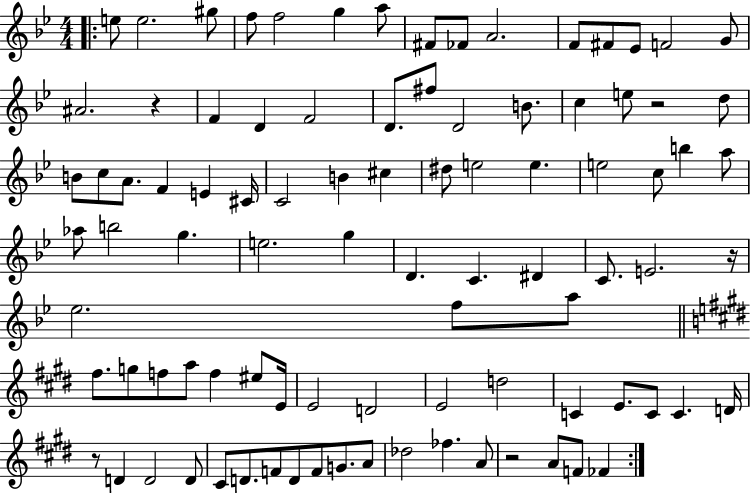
X:1
T:
M:4/4
L:1/8
K:Bb
|: =e =e6 ^g | f f4 g2 a | ^F _F A6 | F ^F E =F4 G |
^A6 z2 | F2 D2 F4 | D3/2 ^f D4 =B3/2 | c2 =e z4 d |
=B c A3/2 F2 =E2 ^C/2 | C4 =B2 ^c2 | ^d =e4 =e3 | =e4 c =b2 a |
_a =b4 g3 | =e6 g2 | D3 C3 ^D2 | C3/2 =E6 z/2 |
e6 f a ||
K:E
f3/2 =g =f a =f2 ^e =E/2 | E4 =D4 | E4 =d4 | =C2 E3/2 =C =C3 =D/2 |
z =D2 =D4 =D | C =D3/2 =F =D =F =G3/2 A | _d4 _f3 A | z4 A =F _F2 :|